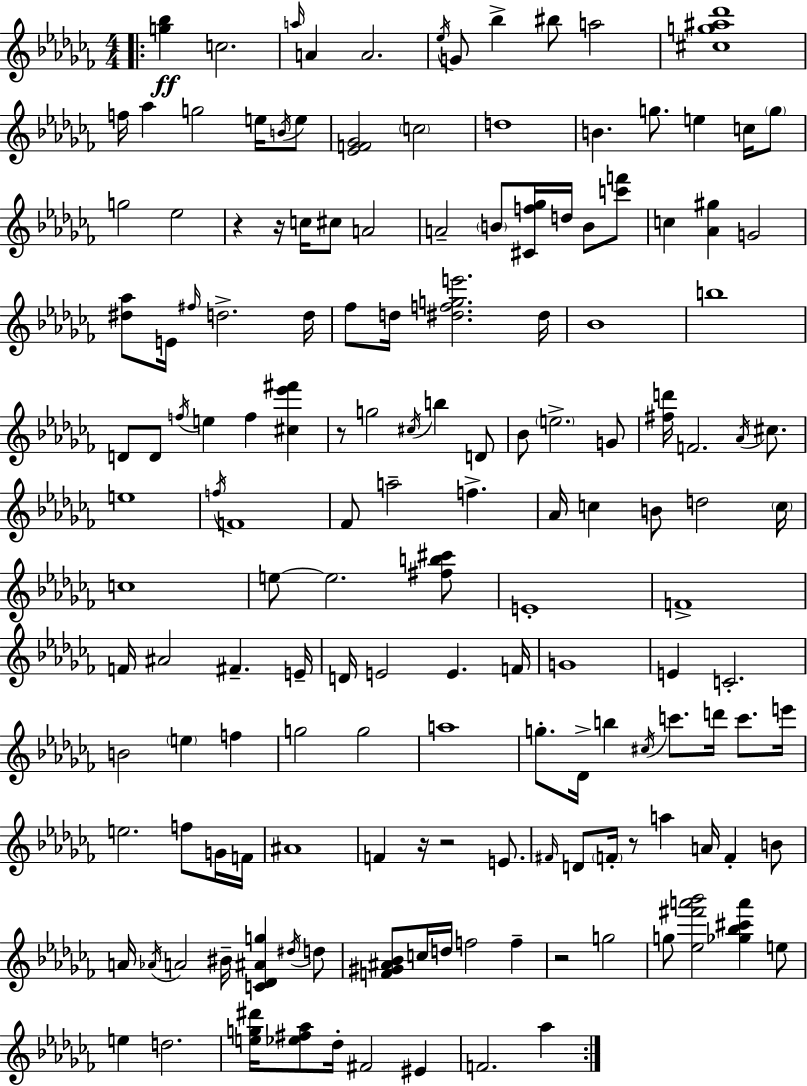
X:1
T:
M:4/4
L:1/8
K:Abm
|: !ff![=gb]2 =c6 | {=a/2} =A2 =A6 | {/e/2} =G !accent!b2 ^b =a4 | [^c=g^ad']8 |
=f/2 a2 =g4 =e/2 {/=B/2} =e | [E=FG]4 =c4 | =d8 | =B3 =g3/2 =e2 =c/2 =g |
=g4 e4 | z2 z/2 =c/2 ^c =A4 | !tenuto!=A4 =B [^C=fg]/2 =d/2 =B [=c'=f'] | =c2 [A^g]2 =G4 |
[^da] =E/2 {^f/2} !accent!=d6 =d/2 | f =d/2 [^d=f=g=e']6 ^d/2 | B8 | =b8 |
=D =D {/=f/2} =e2 =f2 [^c_e'^f']2 | z =g4 {/^c/2} =b2 =D | B !accent!=e6 =G | [^f=d']/2 =F6 {/A/2} ^c3/2 |
=e8 | {/=f/2} =F8 | F !tenuto!=a4 !accent!=f3 | A/2 =c2 =B =d4 =c/2 |
=c8 | =e- =e6 [^f=b^c'] | .=E8 | !accent!=F8 |
=F/2 ^A4 !tenuto!^F3 !tenuto!=E/2 | =D/2 =E4 =E3 =F/2 | =G8 | =E2 .=C6 |
=B4 =e2 =f2 | =g4 =g4 | =a8 | .=g3/2 !accent!D/2 =b2 {/^c/2} =c'3/2 =d'/2 =c'3/2 =e'/2 |
=e6 =f =G/2 =F/2 | ^A8 | =F2 z/2 z4 =E3/2 | {^F/2} =D .=F/2 z =a2 =A/2 .=F2 =B |
=A/2 {/_A/2} =A4 !tenuto!^B/2 [=CD^A=g]2 {/^d/2} =d | [=F^G^AB] =c/2 =d/2 =f4 !tenuto!=f2 | z4 =g4 | =g [e^f'=a'b']4 [_gb^c'=a']2 =e |
=e2 =d6 | [=e=g^d']/2 [_e^fa] ._d/2 ^F4 ^E2 | =F6 a2 :|